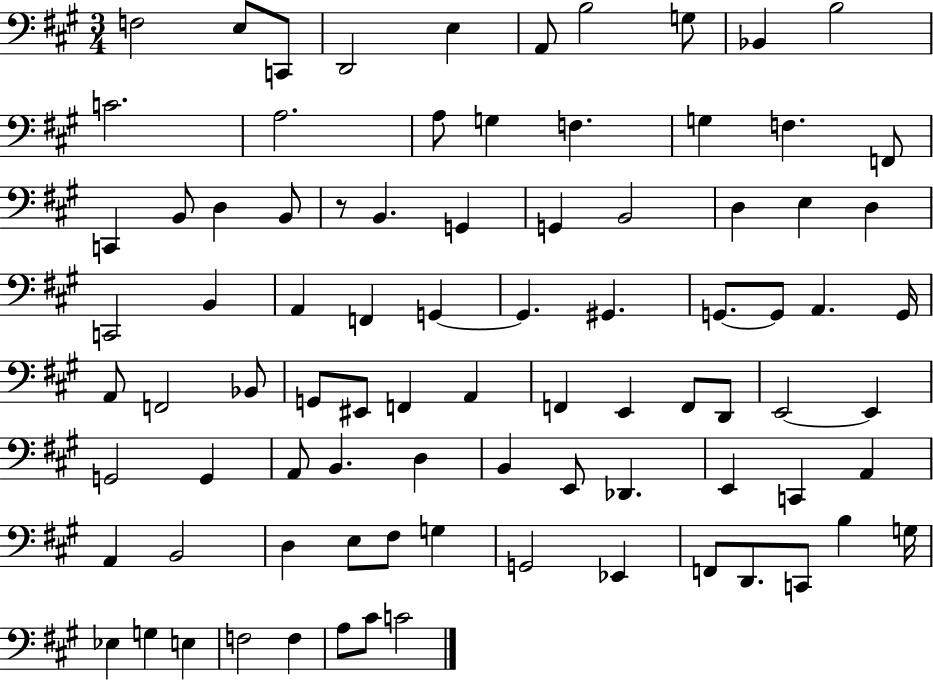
{
  \clef bass
  \numericTimeSignature
  \time 3/4
  \key a \major
  f2 e8 c,8 | d,2 e4 | a,8 b2 g8 | bes,4 b2 | \break c'2. | a2. | a8 g4 f4. | g4 f4. f,8 | \break c,4 b,8 d4 b,8 | r8 b,4. g,4 | g,4 b,2 | d4 e4 d4 | \break c,2 b,4 | a,4 f,4 g,4~ | g,4. gis,4. | g,8.~ g,8 a,4. g,16 | \break a,8 f,2 bes,8 | g,8 eis,8 f,4 a,4 | f,4 e,4 f,8 d,8 | e,2~ e,4 | \break g,2 g,4 | a,8 b,4. d4 | b,4 e,8 des,4. | e,4 c,4 a,4 | \break a,4 b,2 | d4 e8 fis8 g4 | g,2 ees,4 | f,8 d,8. c,8 b4 g16 | \break ees4 g4 e4 | f2 f4 | a8 cis'8 c'2 | \bar "|."
}